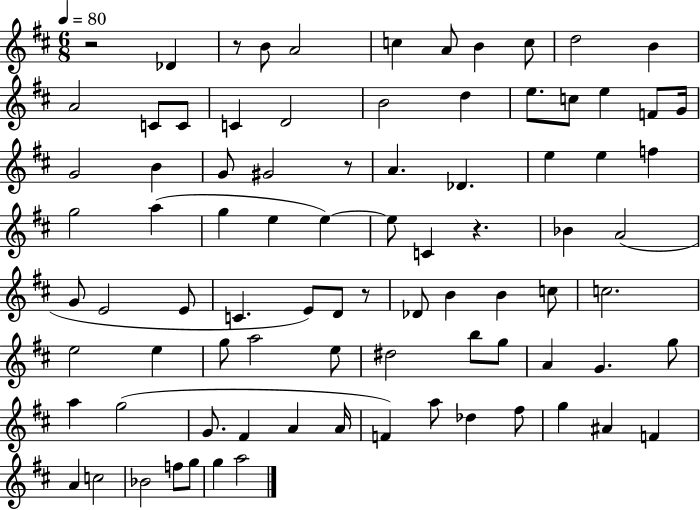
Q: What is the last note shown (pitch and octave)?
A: A5